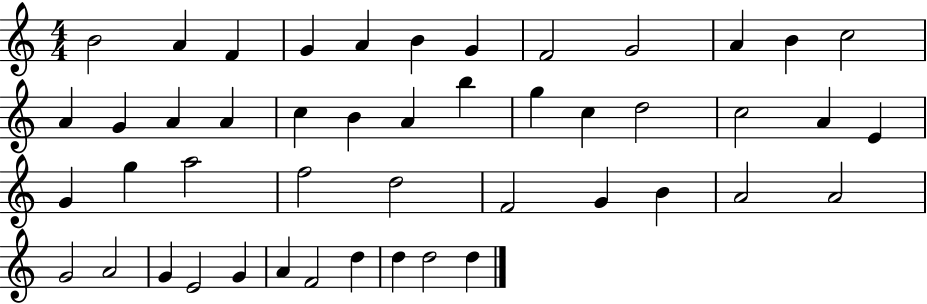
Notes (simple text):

B4/h A4/q F4/q G4/q A4/q B4/q G4/q F4/h G4/h A4/q B4/q C5/h A4/q G4/q A4/q A4/q C5/q B4/q A4/q B5/q G5/q C5/q D5/h C5/h A4/q E4/q G4/q G5/q A5/h F5/h D5/h F4/h G4/q B4/q A4/h A4/h G4/h A4/h G4/q E4/h G4/q A4/q F4/h D5/q D5/q D5/h D5/q